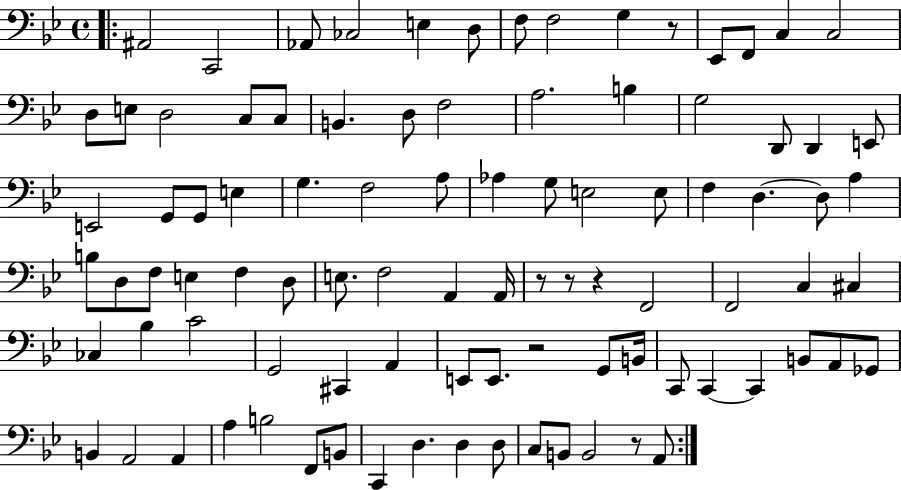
A#2/h C2/h Ab2/e Cb3/h E3/q D3/e F3/e F3/h G3/q R/e Eb2/e F2/e C3/q C3/h D3/e E3/e D3/h C3/e C3/e B2/q. D3/e F3/h A3/h. B3/q G3/h D2/e D2/q E2/e E2/h G2/e G2/e E3/q G3/q. F3/h A3/e Ab3/q G3/e E3/h E3/e F3/q D3/q. D3/e A3/q B3/e D3/e F3/e E3/q F3/q D3/e E3/e. F3/h A2/q A2/s R/e R/e R/q F2/h F2/h C3/q C#3/q Cb3/q Bb3/q C4/h G2/h C#2/q A2/q E2/e E2/e. R/h G2/e B2/s C2/e C2/q C2/q B2/e A2/e Gb2/e B2/q A2/h A2/q A3/q B3/h F2/e B2/e C2/q D3/q. D3/q D3/e C3/e B2/e B2/h R/e A2/e